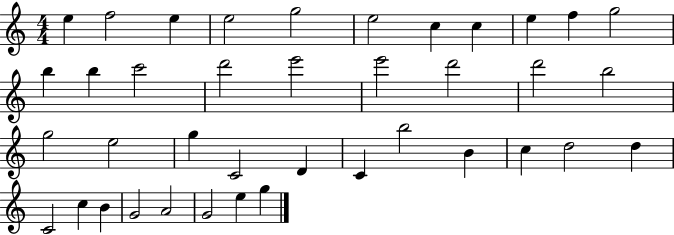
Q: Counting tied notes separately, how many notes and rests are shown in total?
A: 39